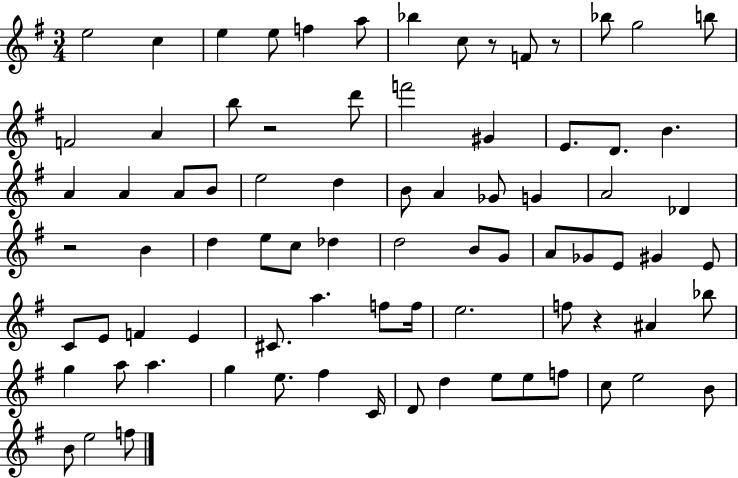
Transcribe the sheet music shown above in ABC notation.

X:1
T:
M:3/4
L:1/8
K:G
e4 c2 | e2 e =f2 a | _b2 c z =F z | _b g4 =b |
=F4 A2 | b z4 d' | =f'4 ^G2 | E3/2 D3/2 B3 |
A2 A2 A B | e4 d2 | B A2 _G =G2 | A4 _D2 |
z4 B2 | d2 e c _d2 | d4 B G | A _G E ^G2 E |
C E =F2 E2 | ^C3/2 a3 =f =f/2 | e6 | =f z2 ^A2 _b |
g2 a a3 | g2 e3/2 f2 C/2 | D d2 e e =f | c e4 B |
B e4 =f |]